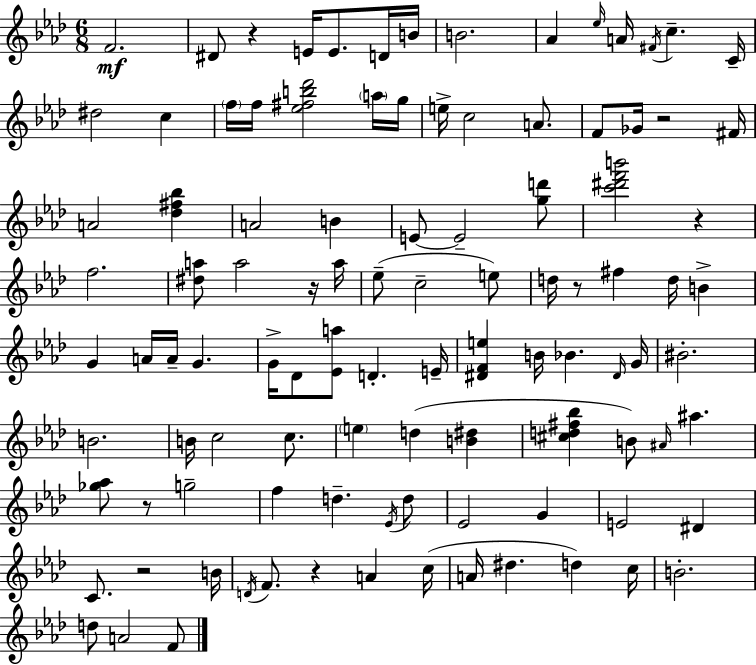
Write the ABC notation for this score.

X:1
T:
M:6/8
L:1/8
K:Ab
!mf!F6 | ^D z2 =E/2 =E3/2 =D/2 =B/2 | =B6 | A2 {e/2} =A/2 {/^F/2} !tenuto!c3 !tenuto!C/2 |
^d4 c2 | f/2 f/2 [e^f=bd']4 =a/2 g/2 | !accent!=e/2 c4 =A3/2 | F _G/2 z4 ^F/2 |
=A4 [d^fb]2 | =A4 =B2 | =E- !tenuto!=E4 [g=d'] | [c'^d'f'=b']4 z2 |
f6 | [^d=a] =a4 z/2 =a/2 | (!tenuto!e !tenuto!c4 =e) | =d/2 z ^f2 =d/2 !accent!=B2 |
G2 =A/2 !tenuto!=A/2 G3 | !accent!G/2 D [E=a] .=D3 !tenuto!=E/2 | [^DF=e]2 =B/2 _B3 {^D/2} G/2 | .^B6 |
=B6 | =B/2 c4 c3/2 | =e2 (=d2 [=B^d]2 | [^c=d^fb]2 =B) {^A/2} ^a3 |
[_ga] z !tenuto!=g4 | f2 !tenuto!=d3 {/E/2} =d | E4 G2 | =E4 ^D2 |
C3/2 z4 =B/2 | {/=D/2} F3/2 z2 =A2 (c/2 | =A/2 ^d3 =d2) c/2 | .=B6 |
=d =A4 F |]